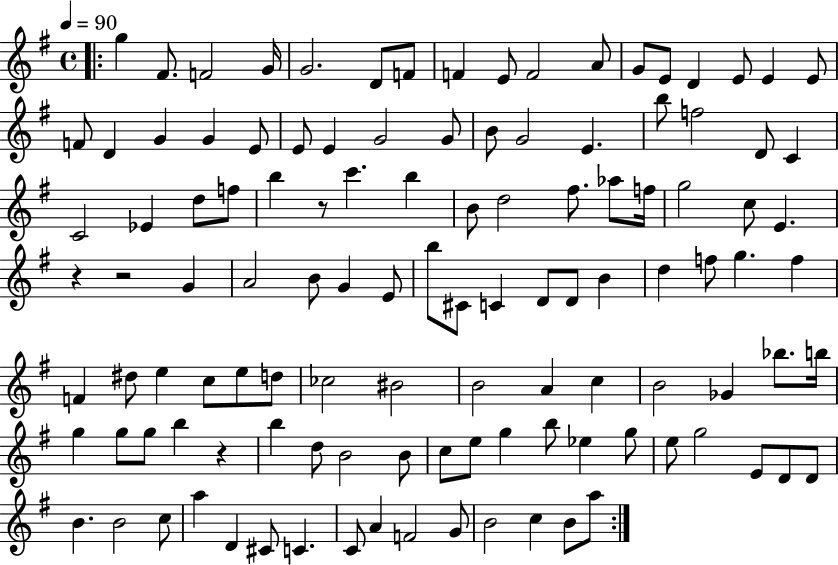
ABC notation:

X:1
T:
M:C
L:1/8
Q:1/4=90
K:G
|: g2 F3/2 =F4 G/2 | G6 D =F | =F2 E =F4 A | G E D2 E E2 E |
=F D2 G2 G2 E | E E2 G4 G | B G4 E3 | b =f4 D C2 |
C4 _E2 d =f | b2 z c'3 b2 | B d4 f3/2 _a =f/2 | g4 c E3 |
z2 z4 G2 | A4 B G2 E | b ^C =C2 D D B2 | d2 =f g3 =f2 |
=F2 ^d e2 c e =d | _c4 ^B4 | B4 A2 c2 | B4 _G2 _b3/2 =b/2 |
g2 g g b2 z2 | b2 d B4 B | c e g2 b _e2 g | e g4 E D D |
B3 B4 c | a2 D2 ^C =C3 | C A2 =F4 G | B4 c2 B a :|